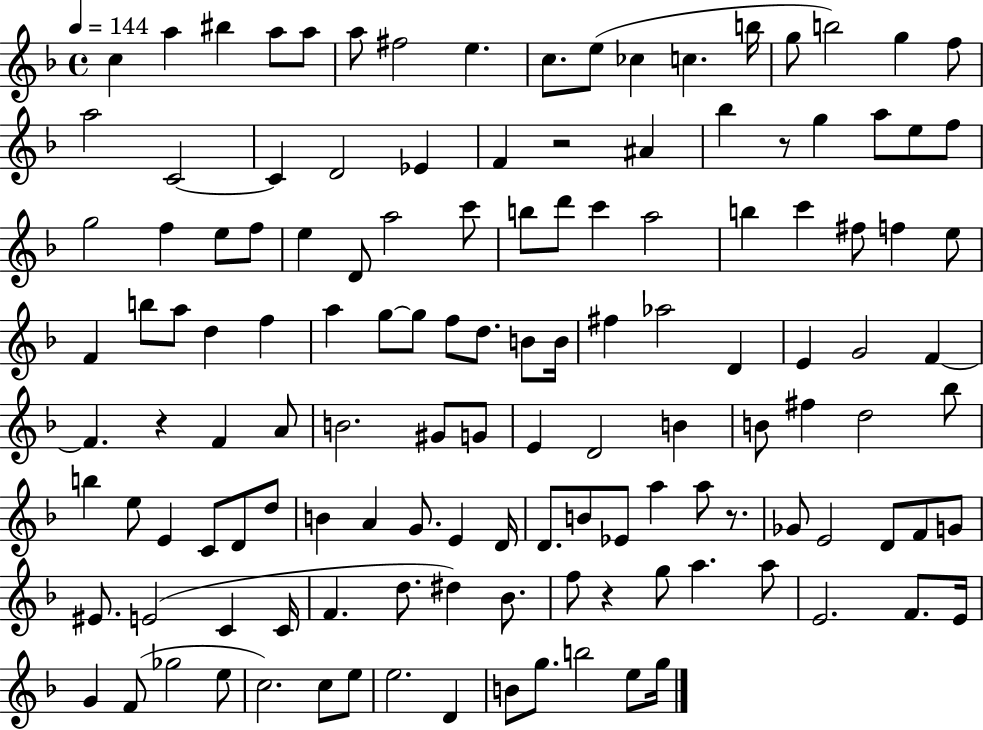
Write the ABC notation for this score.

X:1
T:
M:C
L:1/8
Q:1/4=144
K:F
c2 a2 ^b2 a a | a ^f4 e3 | c3/2 (e _c2 =c3 =b/2 | g =b4) g2 f |
a4 C4- | C2 D4 _E2 | F2 z4 ^A2 | b2 z g2 a e f |
g4 f2 e f | e2 D a4 c' | =b d' c'2 a4 | =b2 c'2 ^f =f2 e |
F2 =b a d2 f2 | a2 g- g f d3/2 =B =B/2 | ^f2 _a4 D2 | E2 G4 F2- |
F3 z2 F2 A | =B6 ^G =G | E2 D4 =B2 | =B ^f2 d4 _b |
=b2 e E2 C D d | =B2 A2 G3/2 E2 D/2 | D3/2 =B _E a2 a z3/2 | _G E4 D F =G |
^E3/2 (=E4 C2 C/2 | F3 d3/2 ^d2) B3/2 | f z2 g a3 a | E6 F3/2 E/2 |
G2 (F _g4 e | c6) c e | e6 D2 | =B g3/2 =b4 e g/2 |]